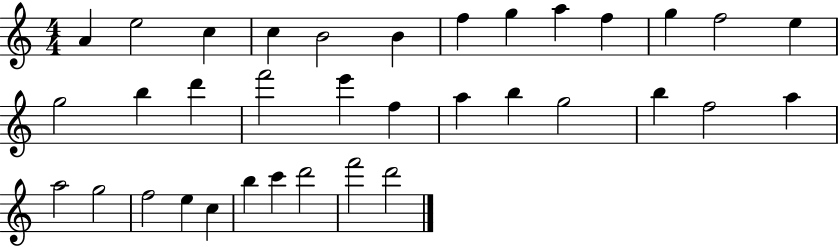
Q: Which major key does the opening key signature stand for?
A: C major